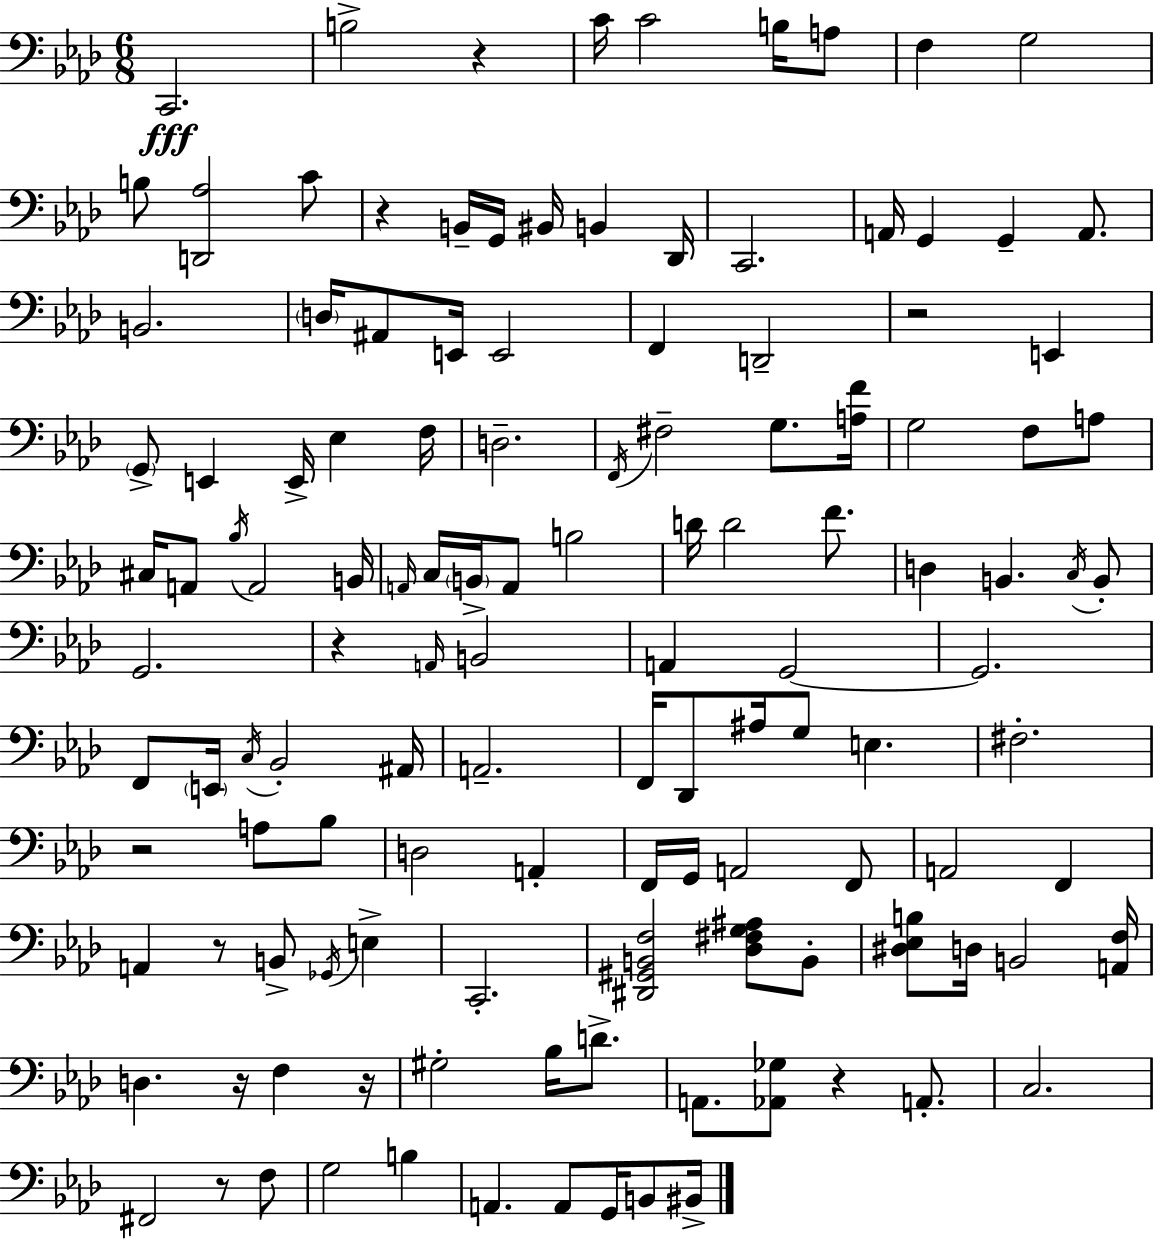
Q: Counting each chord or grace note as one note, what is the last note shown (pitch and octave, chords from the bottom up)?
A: B#2